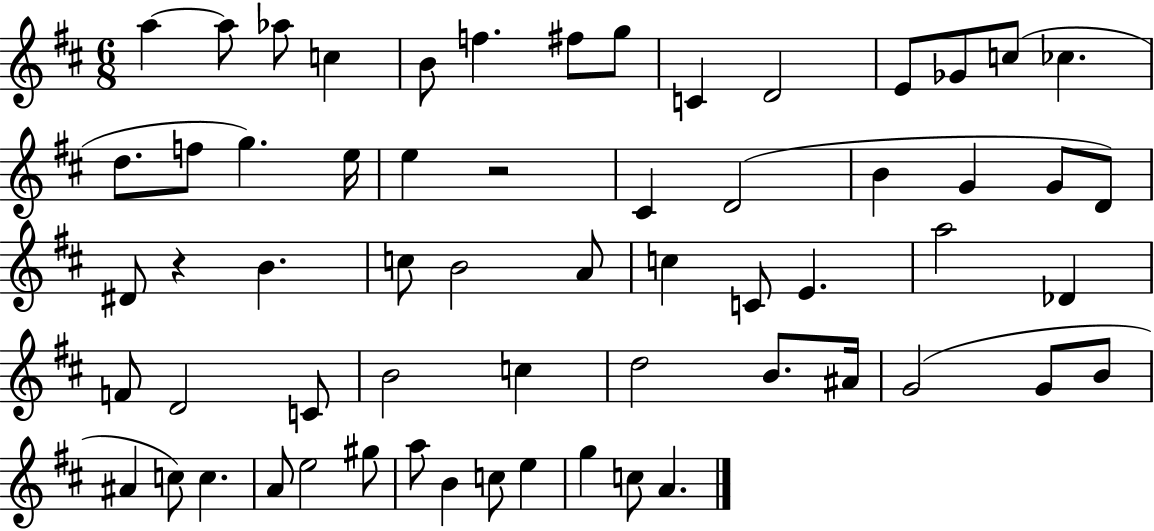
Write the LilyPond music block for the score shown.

{
  \clef treble
  \numericTimeSignature
  \time 6/8
  \key d \major
  a''4~ a''8 aes''8 c''4 | b'8 f''4. fis''8 g''8 | c'4 d'2 | e'8 ges'8 c''8( ces''4. | \break d''8. f''8 g''4.) e''16 | e''4 r2 | cis'4 d'2( | b'4 g'4 g'8 d'8) | \break dis'8 r4 b'4. | c''8 b'2 a'8 | c''4 c'8 e'4. | a''2 des'4 | \break f'8 d'2 c'8 | b'2 c''4 | d''2 b'8. ais'16 | g'2( g'8 b'8 | \break ais'4 c''8) c''4. | a'8 e''2 gis''8 | a''8 b'4 c''8 e''4 | g''4 c''8 a'4. | \break \bar "|."
}